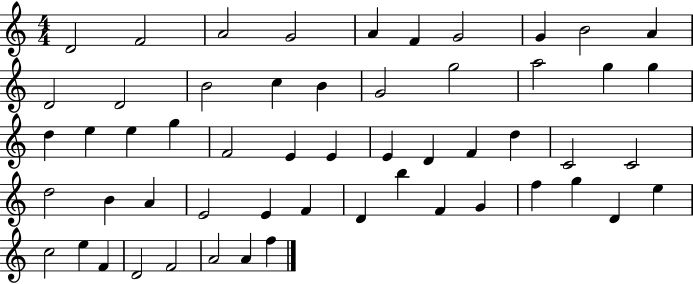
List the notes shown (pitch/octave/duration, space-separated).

D4/h F4/h A4/h G4/h A4/q F4/q G4/h G4/q B4/h A4/q D4/h D4/h B4/h C5/q B4/q G4/h G5/h A5/h G5/q G5/q D5/q E5/q E5/q G5/q F4/h E4/q E4/q E4/q D4/q F4/q D5/q C4/h C4/h D5/h B4/q A4/q E4/h E4/q F4/q D4/q B5/q F4/q G4/q F5/q G5/q D4/q E5/q C5/h E5/q F4/q D4/h F4/h A4/h A4/q F5/q